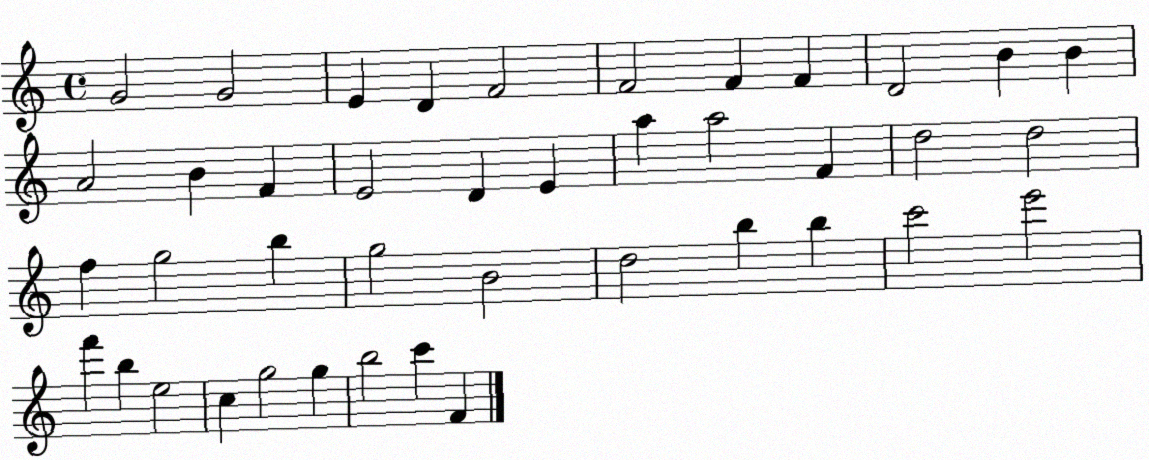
X:1
T:
M:C
L:1/8
K:C
G4 G4 | E2 D2 F4 | F4 F2 F2 | D4 B2 B2 |
A4 B2 F2 | E4 D2 E2 | a2 a4 F2 | d4 d4 |
f2 g4 b2 | g4 B4 | d4 b2 b2 | c'4 e'4 |
f'2 b2 e4 | c2 g4 g2 | b4 c'2 F2 |]